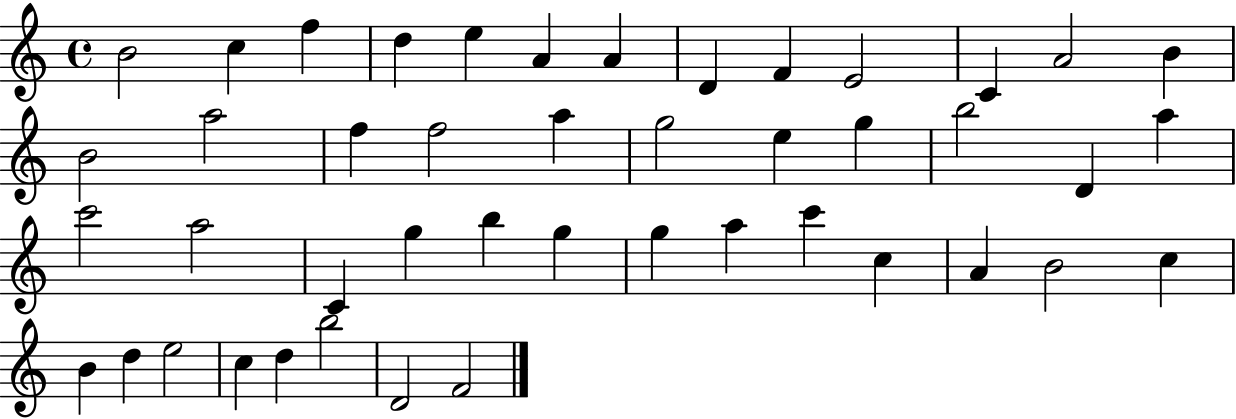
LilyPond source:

{
  \clef treble
  \time 4/4
  \defaultTimeSignature
  \key c \major
  b'2 c''4 f''4 | d''4 e''4 a'4 a'4 | d'4 f'4 e'2 | c'4 a'2 b'4 | \break b'2 a''2 | f''4 f''2 a''4 | g''2 e''4 g''4 | b''2 d'4 a''4 | \break c'''2 a''2 | c'4 g''4 b''4 g''4 | g''4 a''4 c'''4 c''4 | a'4 b'2 c''4 | \break b'4 d''4 e''2 | c''4 d''4 b''2 | d'2 f'2 | \bar "|."
}